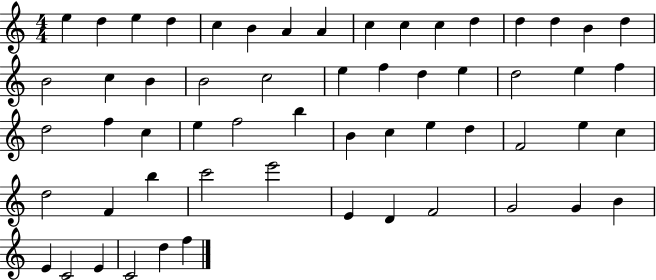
{
  \clef treble
  \numericTimeSignature
  \time 4/4
  \key c \major
  e''4 d''4 e''4 d''4 | c''4 b'4 a'4 a'4 | c''4 c''4 c''4 d''4 | d''4 d''4 b'4 d''4 | \break b'2 c''4 b'4 | b'2 c''2 | e''4 f''4 d''4 e''4 | d''2 e''4 f''4 | \break d''2 f''4 c''4 | e''4 f''2 b''4 | b'4 c''4 e''4 d''4 | f'2 e''4 c''4 | \break d''2 f'4 b''4 | c'''2 e'''2 | e'4 d'4 f'2 | g'2 g'4 b'4 | \break e'4 c'2 e'4 | c'2 d''4 f''4 | \bar "|."
}